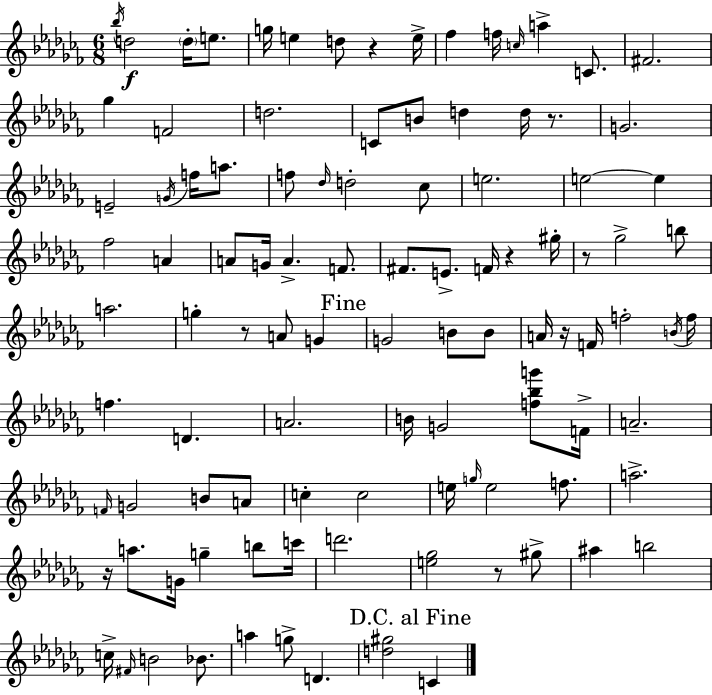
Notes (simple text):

{Bb5/s} D5/h D5/s E5/e. G5/s E5/q D5/e R/q E5/s Fb5/q F5/s {C5/s} A5/q C4/e. F#4/h. Gb5/q F4/h D5/h. C4/e B4/e D5/q D5/s R/e. G4/h. E4/h {G4/s} F5/s A5/e. F5/e {Db5/s} D5/h Cb5/e E5/h. E5/h E5/q Fb5/h A4/q A4/e G4/s A4/q. F4/e. F#4/e. E4/e. F4/s R/q G#5/s R/e Gb5/h B5/e A5/h. G5/q R/e A4/e G4/q G4/h B4/e B4/e A4/s R/s F4/s F5/h {B4/s} F5/s F5/q. D4/q. A4/h. B4/s G4/h [F5,Bb5,G6]/e F4/s A4/h. {F4/s} G4/h B4/e A4/e C5/q C5/h E5/s {G5/s} E5/h F5/e. A5/h. R/s A5/e. G4/s G5/q B5/e C6/s D6/h. [E5,Gb5]/h R/e G#5/e A#5/q B5/h C5/s {F#4/s} B4/h Bb4/e. A5/q G5/e D4/q. [D5,G#5]/h C4/q